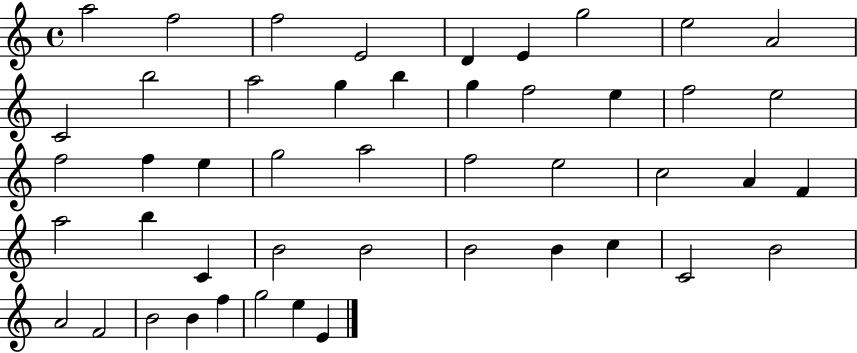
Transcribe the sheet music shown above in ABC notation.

X:1
T:
M:C
L:1/8
K:C
a4 f4 | f4 E4 | D2 E2 g4 | e4 A4 |
C4 b4 | a4 g2 b2 | g2 f4 e2 | f4 e4 |
f4 f2 e2 | g4 a4 | f4 e4 | c4 A2 F2 |
a4 b2 C2 | B4 B4 | B4 B2 c2 | C4 B4 |
A4 F4 | B4 B2 f2 | g4 e2 E2 |]